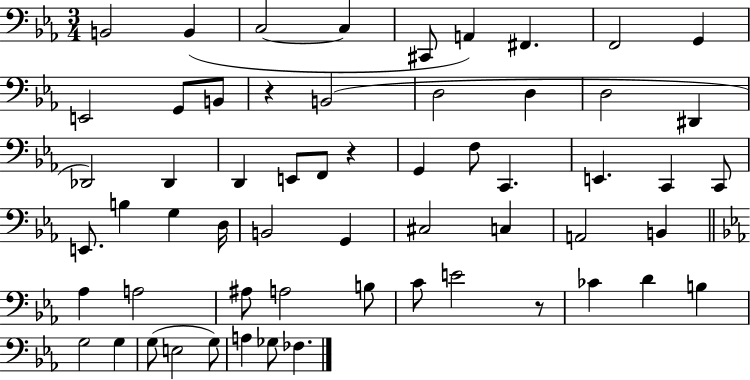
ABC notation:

X:1
T:
M:3/4
L:1/8
K:Eb clef=bass
=B,,4 (=B,,2 | C,4- C,2 | ^C,, =A,,2) ^F,,3 | F,,4 G,,2 |
=E,,4 G,, =B,, | z2 (=B,,4 | D,4 D,2 | D,4 ^D,,2 |
_D,,4) _D,,2 | D,,2 =E,, F,, z2 | G,,2 F, C,,3 | =E,,3 C,,2 C,, |
=E,,3/2 =B,2 G,2 D,/2 | =B,,4 G,,2 | ^C,4 =C,2 | =A,,4 =B,,2 ||
K:Eb clef=bass
A,2 =A,4 | ^A, =A,4 =B, | C =E4 z | _C2 D2 =B,2 |
G,4 G,2 | (G, =E,4 G,) | =A,2 _G, _F,3 |]